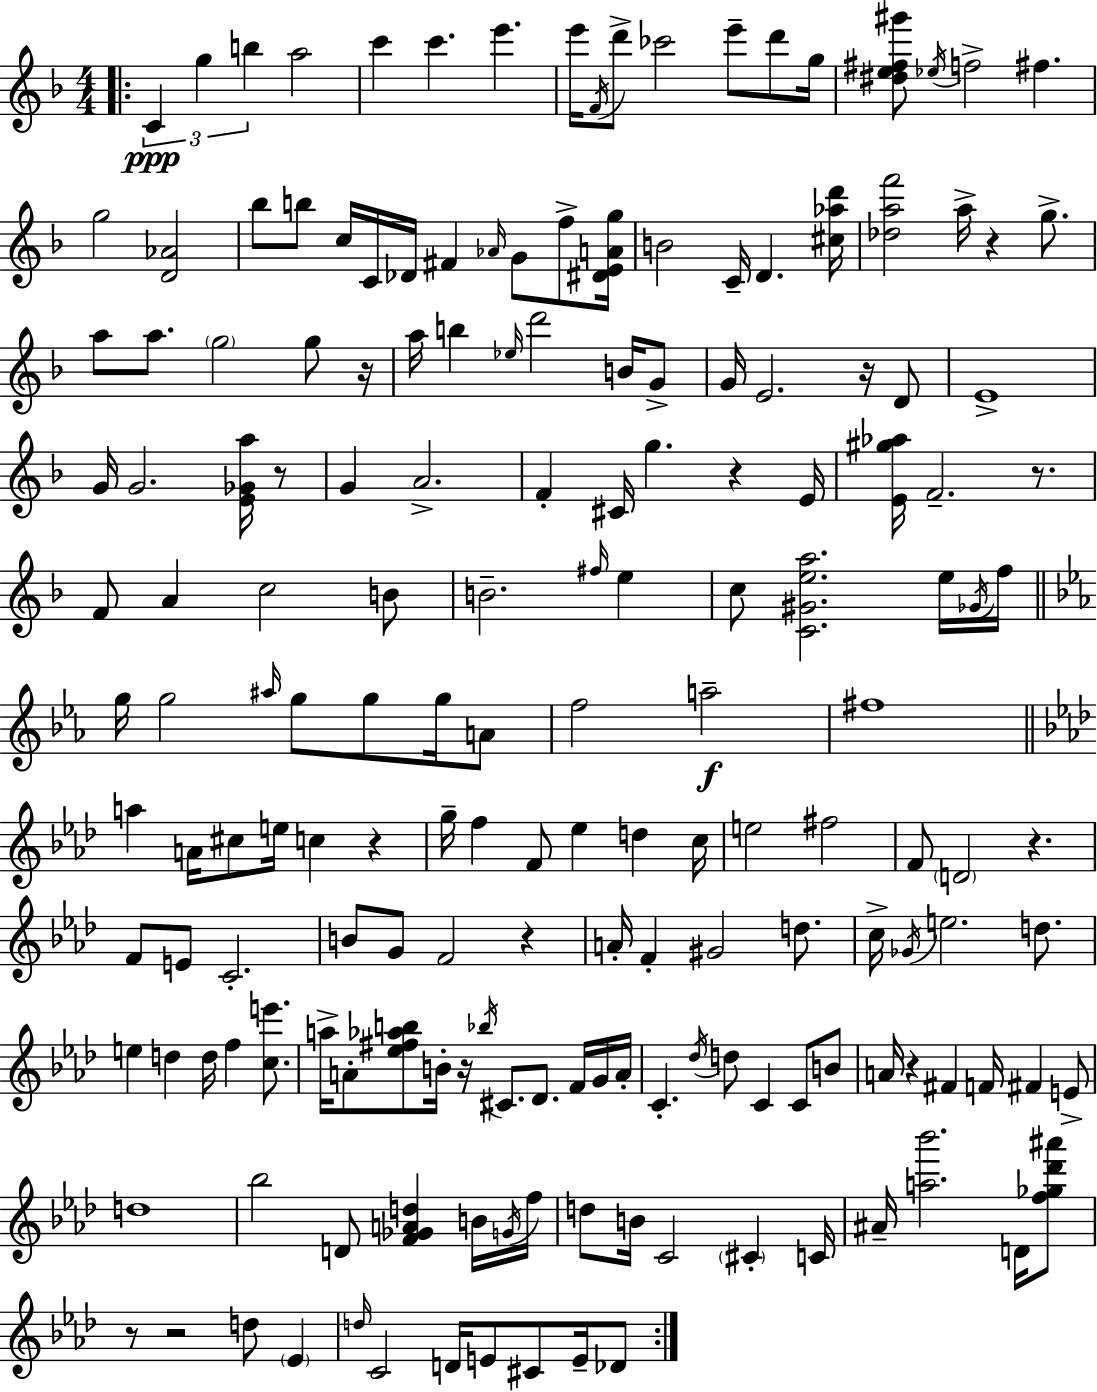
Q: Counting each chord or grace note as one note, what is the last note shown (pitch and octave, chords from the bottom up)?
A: Db4